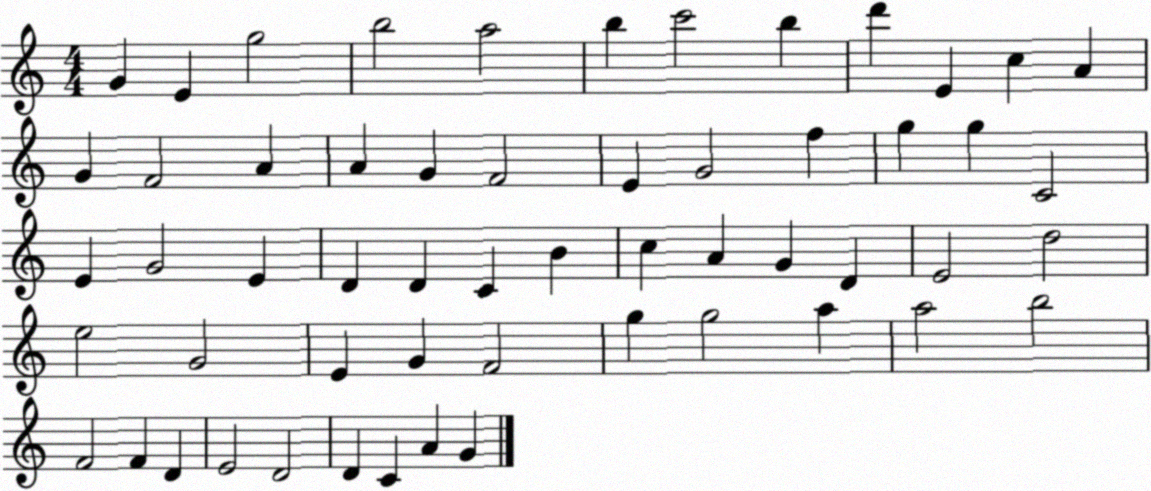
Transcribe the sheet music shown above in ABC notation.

X:1
T:
M:4/4
L:1/8
K:C
G2 E2 g4 | b4 a4 | b2 c'4 b2 | d'2 E2 c2 A2 |
G2 F4 A2 | A2 G2 F4 | E2 G4 f2 | g2 g2 C4 |
E2 G4 E2 | D2 D2 C2 B2 | c2 A2 G2 D2 | E4 d4 |
e4 G4 | E2 G2 F4 | g2 g4 a2 | a4 b4 |
F4 F2 D2 | E4 D4 | D2 C2 A2 G2 |]